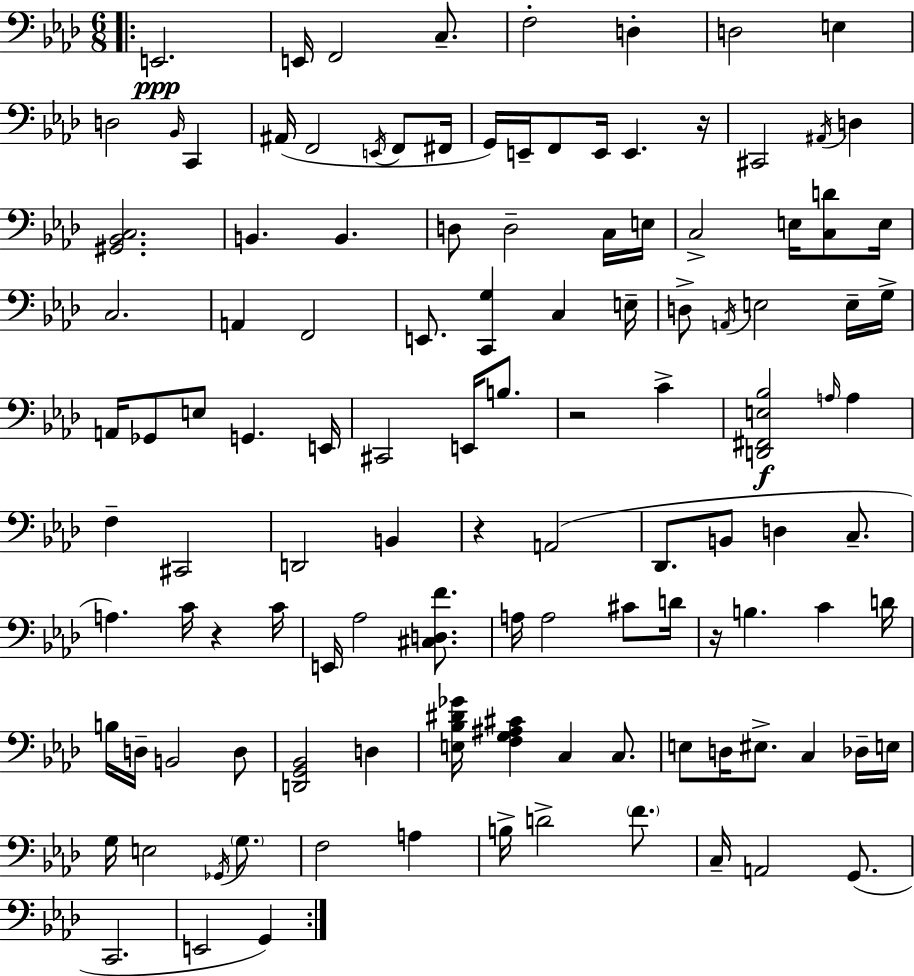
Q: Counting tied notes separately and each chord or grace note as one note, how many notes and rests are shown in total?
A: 117